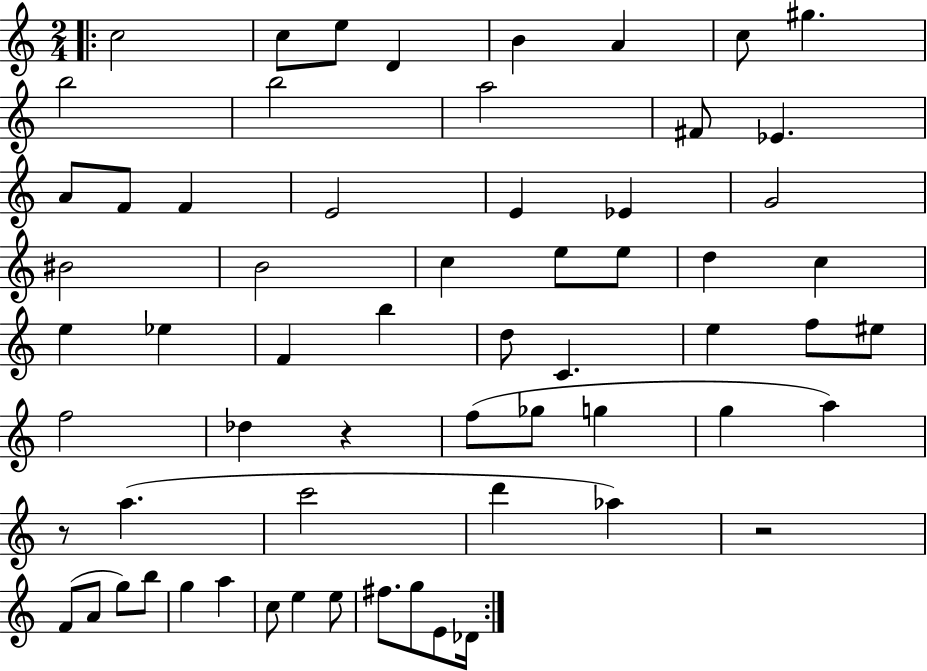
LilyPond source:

{
  \clef treble
  \numericTimeSignature
  \time 2/4
  \key c \major
  \repeat volta 2 { \bar ".|:" c''2 | c''8 e''8 d'4 | b'4 a'4 | c''8 gis''4. | \break b''2 | b''2 | a''2 | fis'8 ees'4. | \break a'8 f'8 f'4 | e'2 | e'4 ees'4 | g'2 | \break bis'2 | b'2 | c''4 e''8 e''8 | d''4 c''4 | \break e''4 ees''4 | f'4 b''4 | d''8 c'4. | e''4 f''8 eis''8 | \break f''2 | des''4 r4 | f''8( ges''8 g''4 | g''4 a''4) | \break r8 a''4.( | c'''2 | d'''4 aes''4) | r2 | \break f'8( a'8 g''8) b''8 | g''4 a''4 | c''8 e''4 e''8 | fis''8. g''8 e'8 des'16 | \break }
}